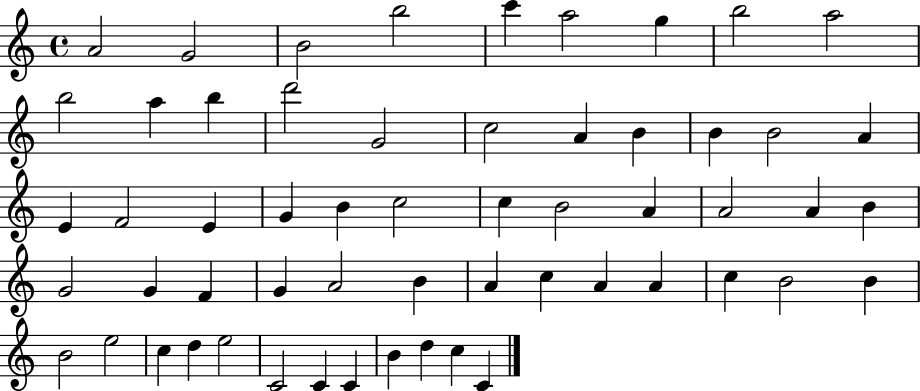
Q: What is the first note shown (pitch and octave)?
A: A4